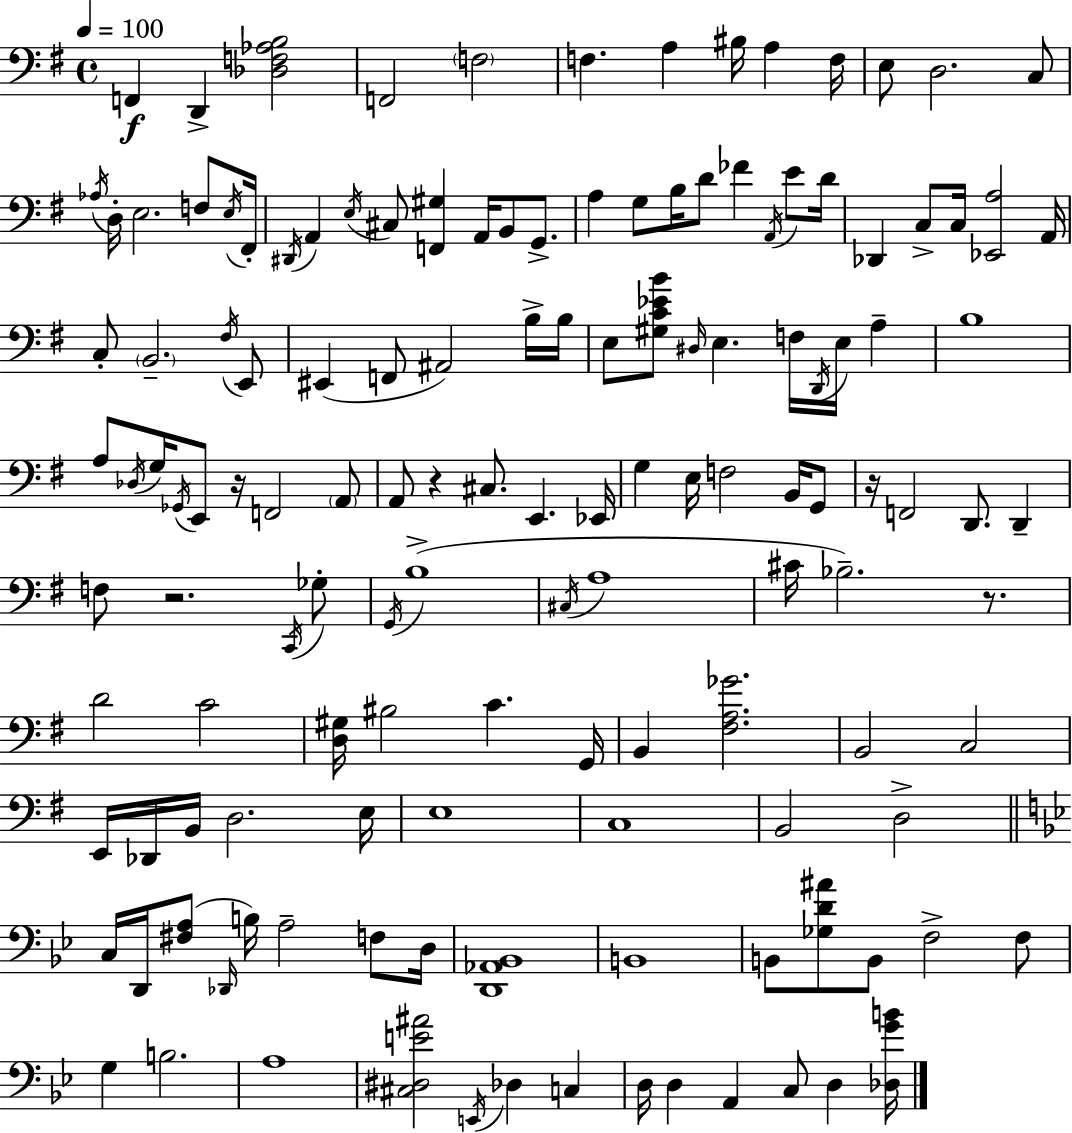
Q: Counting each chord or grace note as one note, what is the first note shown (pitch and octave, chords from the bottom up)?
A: F2